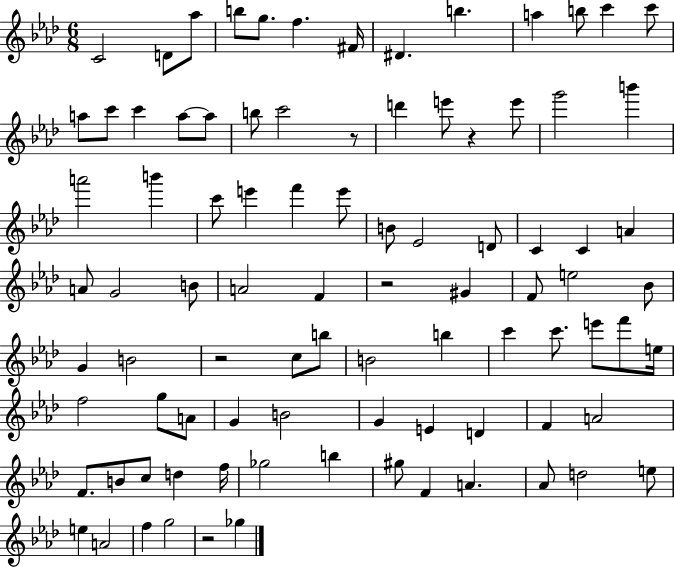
X:1
T:
M:6/8
L:1/8
K:Ab
C4 =D a | =b g3/2 f3 ^F/2 | ^D3 =b3 | =a2 =b c'2 c' |
=a c' c'2 =a- =a | =b c'4 z | =d'2 =e' z2 =e' | g'4 =b'2 |
=a'4 =b'2 | c' =e'2 f'2 =e' | =B E4 =D | C2 C2 =A2 |
=A G4 =B | =A4 F2 | z4 ^G2 | F =e4 B |
G2 =B4 | z4 c =b | =B4 =b2 | c'2 c'3/2 =e' f' =e/2 |
f4 g =A | G2 =B4 | G2 =E2 =D2 | F2 =A4 |
F3/2 =B c =d2 f/2 | _g4 =b2 | ^g F2 =A3 | A =d4 =e |
=e2 =A4 | f2 g4 | z4 _g2 |]